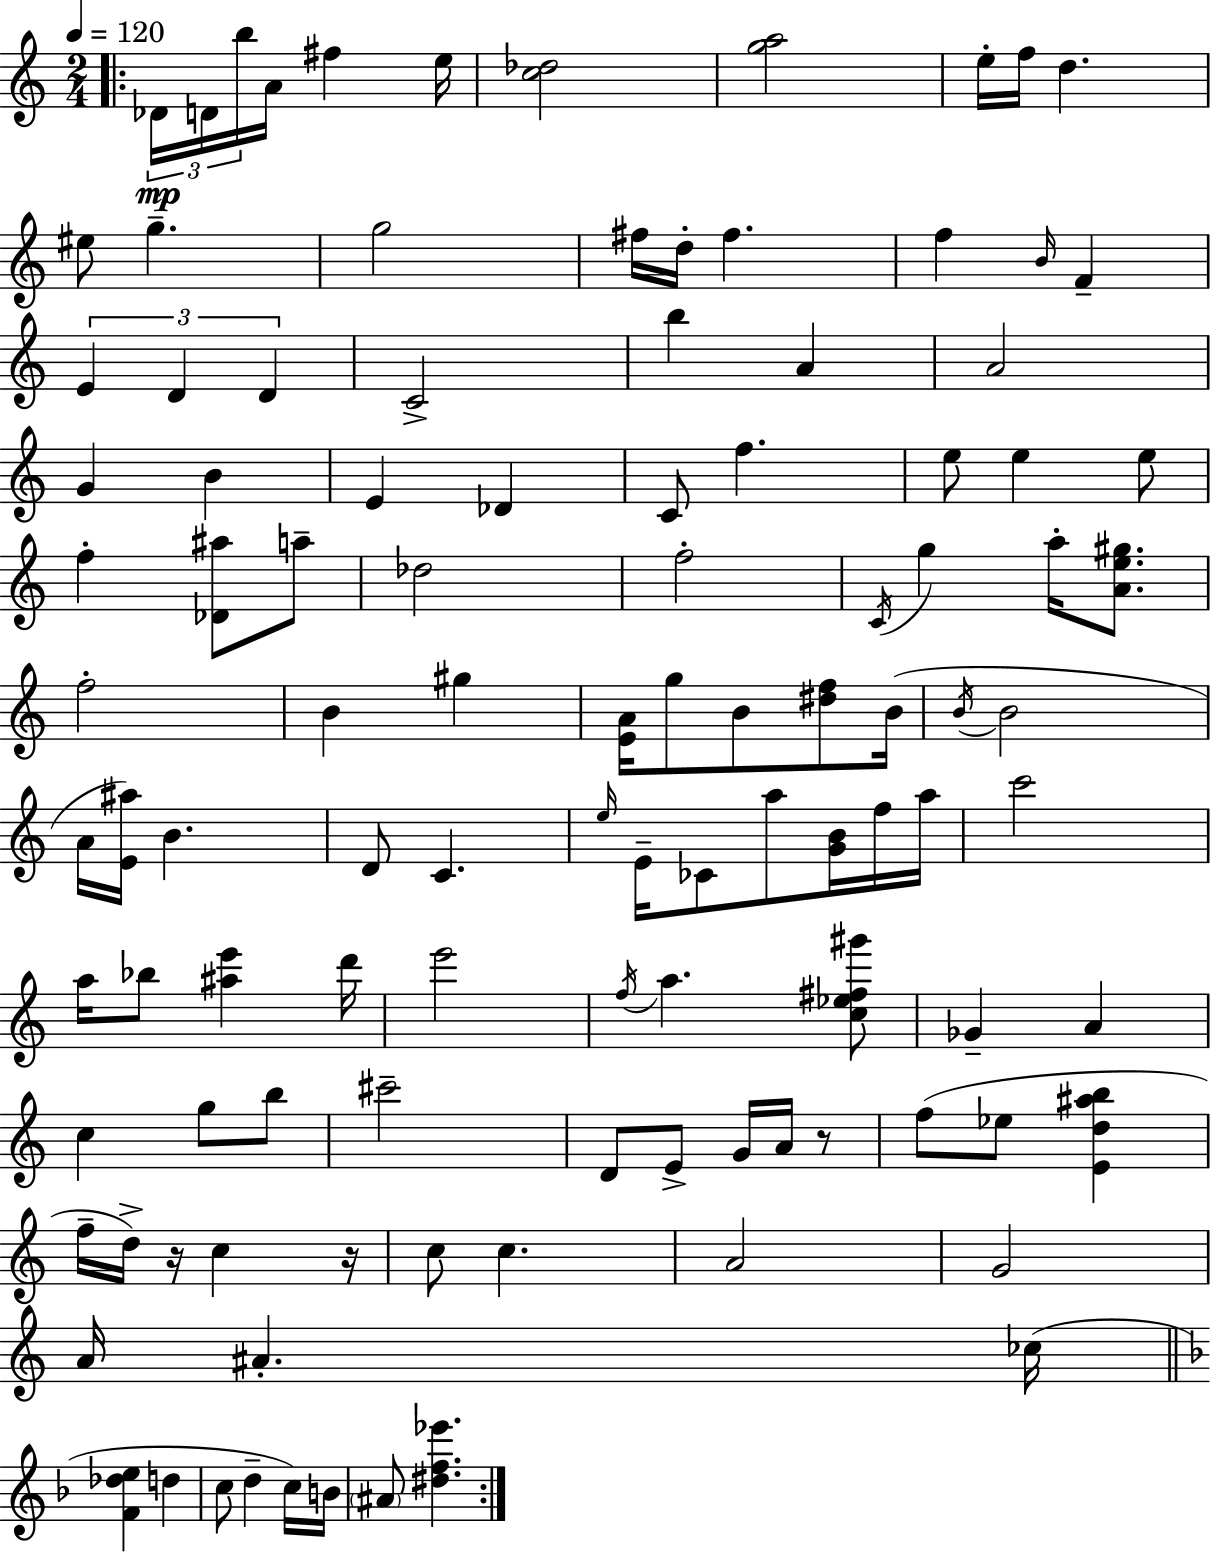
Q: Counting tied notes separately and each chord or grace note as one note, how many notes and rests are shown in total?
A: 110